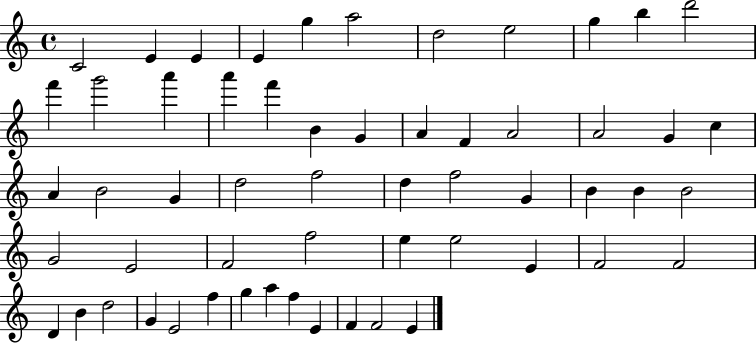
X:1
T:
M:C
L:1/8
K:C
C4 E2 E2 | E2 g2 a4 | d4 e4 | g2 b2 d'4 |
f'2 g'4 a'2 | a'2 f'2 B2 G2 | A2 F2 A4 | A4 G2 c2 |
A2 B4 G2 | d4 f4 | d2 f4 G2 | B2 B2 B4 |
G4 E4 | F4 f4 | e2 e4 E2 | F4 F4 |
D2 B2 d4 | G2 E4 f2 | g2 a2 f2 E2 | F2 F4 E2 |]